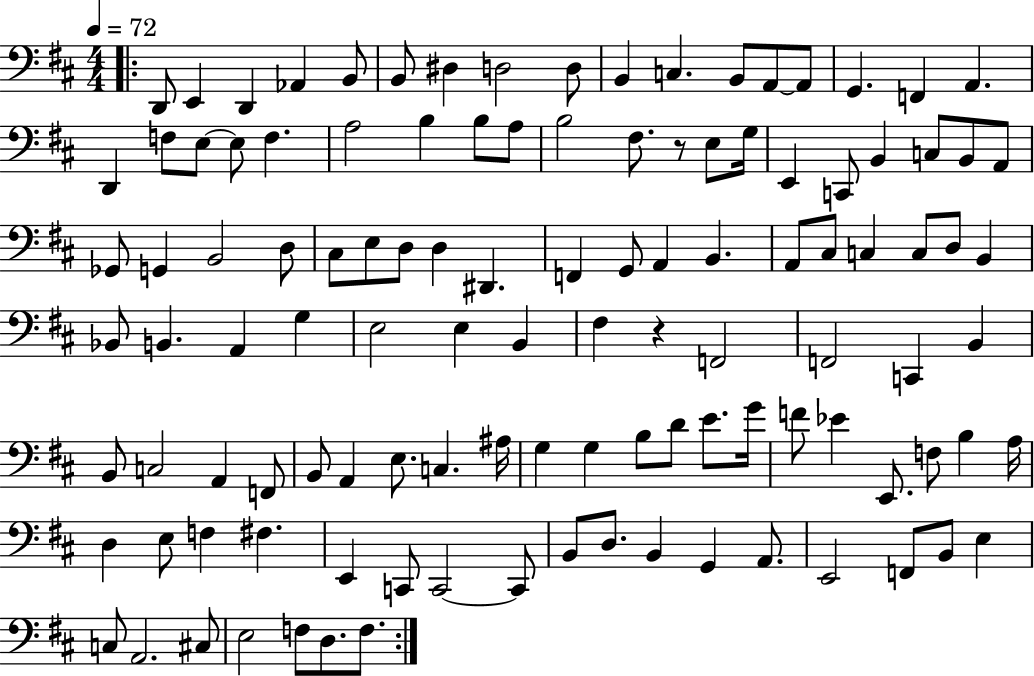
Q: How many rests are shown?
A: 2